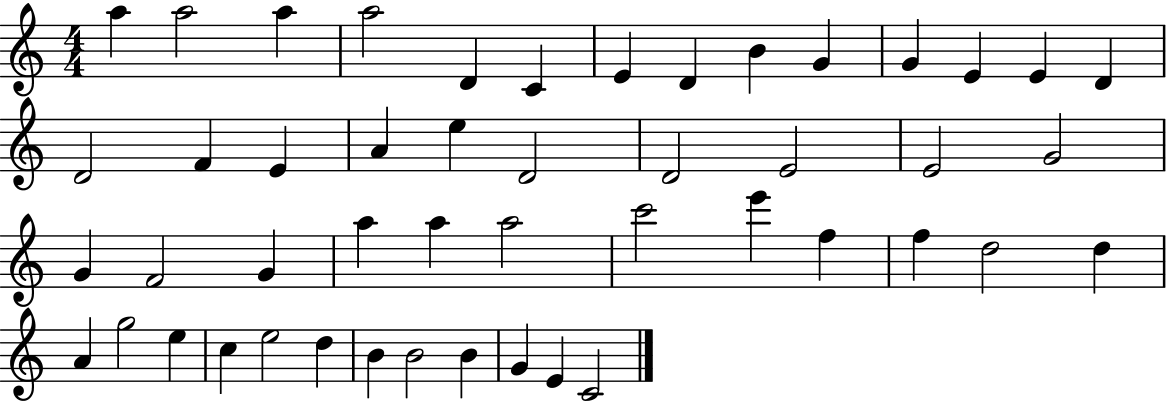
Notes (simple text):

A5/q A5/h A5/q A5/h D4/q C4/q E4/q D4/q B4/q G4/q G4/q E4/q E4/q D4/q D4/h F4/q E4/q A4/q E5/q D4/h D4/h E4/h E4/h G4/h G4/q F4/h G4/q A5/q A5/q A5/h C6/h E6/q F5/q F5/q D5/h D5/q A4/q G5/h E5/q C5/q E5/h D5/q B4/q B4/h B4/q G4/q E4/q C4/h